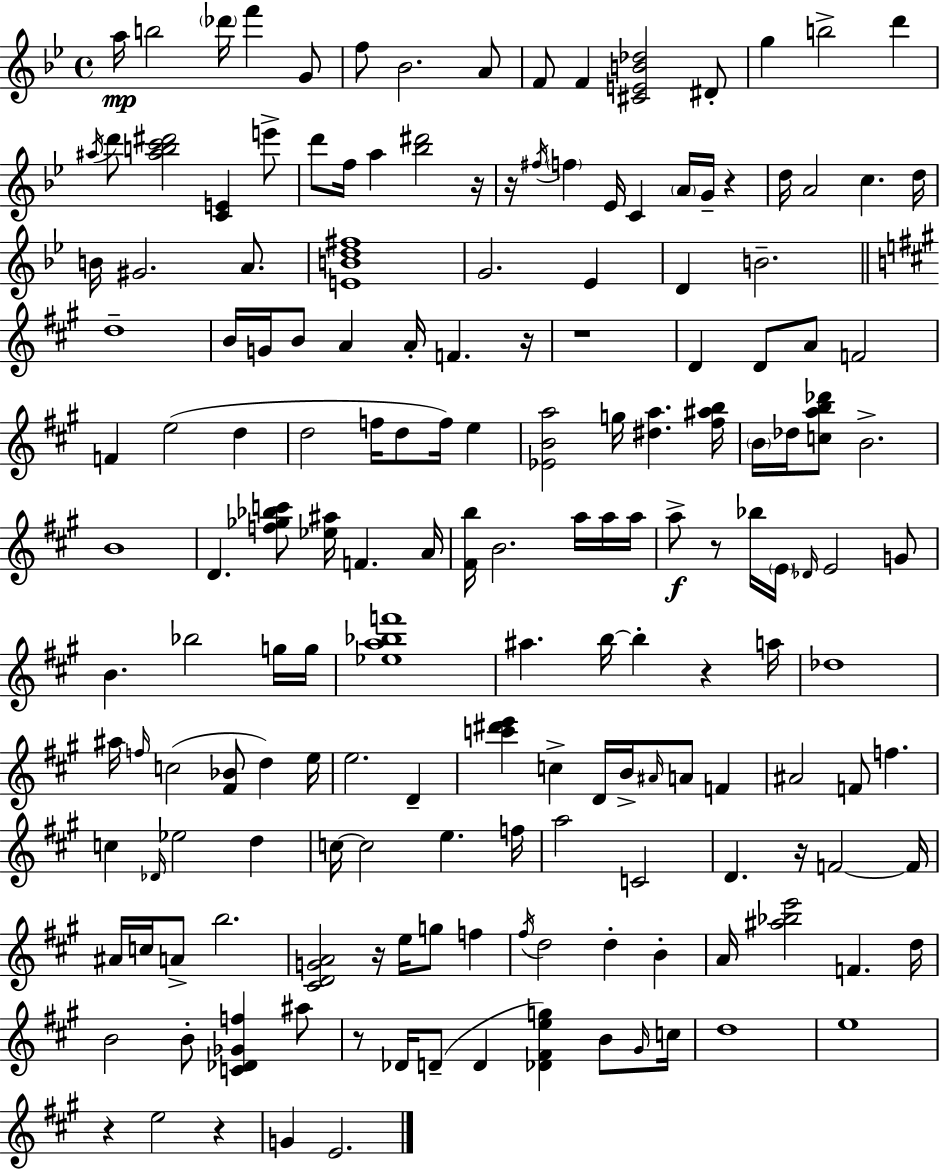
A5/s B5/h Db6/s F6/q G4/e F5/e Bb4/h. A4/e F4/e F4/q [C#4,E4,B4,Db5]/h D#4/e G5/q B5/h D6/q {A#5/s} D6/e [A#5,B5,C6,D#6]/h [C4,E4]/q E6/e D6/e F5/s A5/q [Bb5,D#6]/h R/s R/s {F#5/s} F5/q Eb4/s C4/q A4/s G4/s R/q D5/s A4/h C5/q. D5/s B4/s G#4/h. A4/e. [E4,B4,D5,F#5]/w G4/h. Eb4/q D4/q B4/h. D5/w B4/s G4/s B4/e A4/q A4/s F4/q. R/s R/w D4/q D4/e A4/e F4/h F4/q E5/h D5/q D5/h F5/s D5/e F5/s E5/q [Eb4,B4,A5]/h G5/s [D#5,A5]/q. [F#5,A#5,B5]/s B4/s Db5/s [C5,A5,B5,Db6]/e B4/h. B4/w D4/q. [F5,Gb5,Bb5,C6]/e [Eb5,A#5]/s F4/q. A4/s [F#4,B5]/s B4/h. A5/s A5/s A5/s A5/e R/e Bb5/s E4/s {Db4/s} E4/h G4/e B4/q. Bb5/h G5/s G5/s [Eb5,A5,Bb5,F6]/w A#5/q. B5/s B5/q R/q A5/s Db5/w A#5/s {F5/s} C5/h [F#4,Bb4]/e D5/q E5/s E5/h. D4/q [C6,D#6,E6]/q C5/q D4/s B4/s {A#4/s} A4/e F4/q A#4/h F4/e F5/q. C5/q {Db4/s} Eb5/h D5/q C5/s C5/h E5/q. F5/s A5/h C4/h D4/q. R/s F4/h F4/s A#4/s C5/s A4/e B5/h. [C#4,D4,G4,A4]/h R/s E5/s G5/e F5/q {F#5/s} D5/h D5/q B4/q A4/s [A#5,Bb5,E6]/h F4/q. D5/s B4/h B4/e [C4,Db4,Gb4,F5]/q A#5/e R/e Db4/s D4/e D4/q [Db4,F#4,E5,G5]/q B4/e {G#4/s} C5/s D5/w E5/w R/q E5/h R/q G4/q E4/h.